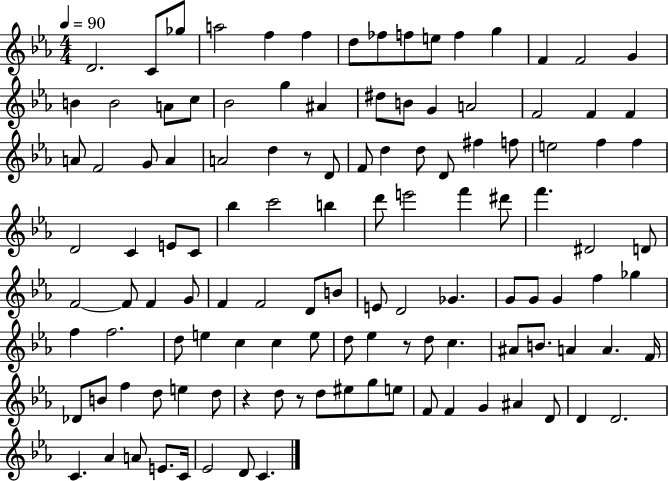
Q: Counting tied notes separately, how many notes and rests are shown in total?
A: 121